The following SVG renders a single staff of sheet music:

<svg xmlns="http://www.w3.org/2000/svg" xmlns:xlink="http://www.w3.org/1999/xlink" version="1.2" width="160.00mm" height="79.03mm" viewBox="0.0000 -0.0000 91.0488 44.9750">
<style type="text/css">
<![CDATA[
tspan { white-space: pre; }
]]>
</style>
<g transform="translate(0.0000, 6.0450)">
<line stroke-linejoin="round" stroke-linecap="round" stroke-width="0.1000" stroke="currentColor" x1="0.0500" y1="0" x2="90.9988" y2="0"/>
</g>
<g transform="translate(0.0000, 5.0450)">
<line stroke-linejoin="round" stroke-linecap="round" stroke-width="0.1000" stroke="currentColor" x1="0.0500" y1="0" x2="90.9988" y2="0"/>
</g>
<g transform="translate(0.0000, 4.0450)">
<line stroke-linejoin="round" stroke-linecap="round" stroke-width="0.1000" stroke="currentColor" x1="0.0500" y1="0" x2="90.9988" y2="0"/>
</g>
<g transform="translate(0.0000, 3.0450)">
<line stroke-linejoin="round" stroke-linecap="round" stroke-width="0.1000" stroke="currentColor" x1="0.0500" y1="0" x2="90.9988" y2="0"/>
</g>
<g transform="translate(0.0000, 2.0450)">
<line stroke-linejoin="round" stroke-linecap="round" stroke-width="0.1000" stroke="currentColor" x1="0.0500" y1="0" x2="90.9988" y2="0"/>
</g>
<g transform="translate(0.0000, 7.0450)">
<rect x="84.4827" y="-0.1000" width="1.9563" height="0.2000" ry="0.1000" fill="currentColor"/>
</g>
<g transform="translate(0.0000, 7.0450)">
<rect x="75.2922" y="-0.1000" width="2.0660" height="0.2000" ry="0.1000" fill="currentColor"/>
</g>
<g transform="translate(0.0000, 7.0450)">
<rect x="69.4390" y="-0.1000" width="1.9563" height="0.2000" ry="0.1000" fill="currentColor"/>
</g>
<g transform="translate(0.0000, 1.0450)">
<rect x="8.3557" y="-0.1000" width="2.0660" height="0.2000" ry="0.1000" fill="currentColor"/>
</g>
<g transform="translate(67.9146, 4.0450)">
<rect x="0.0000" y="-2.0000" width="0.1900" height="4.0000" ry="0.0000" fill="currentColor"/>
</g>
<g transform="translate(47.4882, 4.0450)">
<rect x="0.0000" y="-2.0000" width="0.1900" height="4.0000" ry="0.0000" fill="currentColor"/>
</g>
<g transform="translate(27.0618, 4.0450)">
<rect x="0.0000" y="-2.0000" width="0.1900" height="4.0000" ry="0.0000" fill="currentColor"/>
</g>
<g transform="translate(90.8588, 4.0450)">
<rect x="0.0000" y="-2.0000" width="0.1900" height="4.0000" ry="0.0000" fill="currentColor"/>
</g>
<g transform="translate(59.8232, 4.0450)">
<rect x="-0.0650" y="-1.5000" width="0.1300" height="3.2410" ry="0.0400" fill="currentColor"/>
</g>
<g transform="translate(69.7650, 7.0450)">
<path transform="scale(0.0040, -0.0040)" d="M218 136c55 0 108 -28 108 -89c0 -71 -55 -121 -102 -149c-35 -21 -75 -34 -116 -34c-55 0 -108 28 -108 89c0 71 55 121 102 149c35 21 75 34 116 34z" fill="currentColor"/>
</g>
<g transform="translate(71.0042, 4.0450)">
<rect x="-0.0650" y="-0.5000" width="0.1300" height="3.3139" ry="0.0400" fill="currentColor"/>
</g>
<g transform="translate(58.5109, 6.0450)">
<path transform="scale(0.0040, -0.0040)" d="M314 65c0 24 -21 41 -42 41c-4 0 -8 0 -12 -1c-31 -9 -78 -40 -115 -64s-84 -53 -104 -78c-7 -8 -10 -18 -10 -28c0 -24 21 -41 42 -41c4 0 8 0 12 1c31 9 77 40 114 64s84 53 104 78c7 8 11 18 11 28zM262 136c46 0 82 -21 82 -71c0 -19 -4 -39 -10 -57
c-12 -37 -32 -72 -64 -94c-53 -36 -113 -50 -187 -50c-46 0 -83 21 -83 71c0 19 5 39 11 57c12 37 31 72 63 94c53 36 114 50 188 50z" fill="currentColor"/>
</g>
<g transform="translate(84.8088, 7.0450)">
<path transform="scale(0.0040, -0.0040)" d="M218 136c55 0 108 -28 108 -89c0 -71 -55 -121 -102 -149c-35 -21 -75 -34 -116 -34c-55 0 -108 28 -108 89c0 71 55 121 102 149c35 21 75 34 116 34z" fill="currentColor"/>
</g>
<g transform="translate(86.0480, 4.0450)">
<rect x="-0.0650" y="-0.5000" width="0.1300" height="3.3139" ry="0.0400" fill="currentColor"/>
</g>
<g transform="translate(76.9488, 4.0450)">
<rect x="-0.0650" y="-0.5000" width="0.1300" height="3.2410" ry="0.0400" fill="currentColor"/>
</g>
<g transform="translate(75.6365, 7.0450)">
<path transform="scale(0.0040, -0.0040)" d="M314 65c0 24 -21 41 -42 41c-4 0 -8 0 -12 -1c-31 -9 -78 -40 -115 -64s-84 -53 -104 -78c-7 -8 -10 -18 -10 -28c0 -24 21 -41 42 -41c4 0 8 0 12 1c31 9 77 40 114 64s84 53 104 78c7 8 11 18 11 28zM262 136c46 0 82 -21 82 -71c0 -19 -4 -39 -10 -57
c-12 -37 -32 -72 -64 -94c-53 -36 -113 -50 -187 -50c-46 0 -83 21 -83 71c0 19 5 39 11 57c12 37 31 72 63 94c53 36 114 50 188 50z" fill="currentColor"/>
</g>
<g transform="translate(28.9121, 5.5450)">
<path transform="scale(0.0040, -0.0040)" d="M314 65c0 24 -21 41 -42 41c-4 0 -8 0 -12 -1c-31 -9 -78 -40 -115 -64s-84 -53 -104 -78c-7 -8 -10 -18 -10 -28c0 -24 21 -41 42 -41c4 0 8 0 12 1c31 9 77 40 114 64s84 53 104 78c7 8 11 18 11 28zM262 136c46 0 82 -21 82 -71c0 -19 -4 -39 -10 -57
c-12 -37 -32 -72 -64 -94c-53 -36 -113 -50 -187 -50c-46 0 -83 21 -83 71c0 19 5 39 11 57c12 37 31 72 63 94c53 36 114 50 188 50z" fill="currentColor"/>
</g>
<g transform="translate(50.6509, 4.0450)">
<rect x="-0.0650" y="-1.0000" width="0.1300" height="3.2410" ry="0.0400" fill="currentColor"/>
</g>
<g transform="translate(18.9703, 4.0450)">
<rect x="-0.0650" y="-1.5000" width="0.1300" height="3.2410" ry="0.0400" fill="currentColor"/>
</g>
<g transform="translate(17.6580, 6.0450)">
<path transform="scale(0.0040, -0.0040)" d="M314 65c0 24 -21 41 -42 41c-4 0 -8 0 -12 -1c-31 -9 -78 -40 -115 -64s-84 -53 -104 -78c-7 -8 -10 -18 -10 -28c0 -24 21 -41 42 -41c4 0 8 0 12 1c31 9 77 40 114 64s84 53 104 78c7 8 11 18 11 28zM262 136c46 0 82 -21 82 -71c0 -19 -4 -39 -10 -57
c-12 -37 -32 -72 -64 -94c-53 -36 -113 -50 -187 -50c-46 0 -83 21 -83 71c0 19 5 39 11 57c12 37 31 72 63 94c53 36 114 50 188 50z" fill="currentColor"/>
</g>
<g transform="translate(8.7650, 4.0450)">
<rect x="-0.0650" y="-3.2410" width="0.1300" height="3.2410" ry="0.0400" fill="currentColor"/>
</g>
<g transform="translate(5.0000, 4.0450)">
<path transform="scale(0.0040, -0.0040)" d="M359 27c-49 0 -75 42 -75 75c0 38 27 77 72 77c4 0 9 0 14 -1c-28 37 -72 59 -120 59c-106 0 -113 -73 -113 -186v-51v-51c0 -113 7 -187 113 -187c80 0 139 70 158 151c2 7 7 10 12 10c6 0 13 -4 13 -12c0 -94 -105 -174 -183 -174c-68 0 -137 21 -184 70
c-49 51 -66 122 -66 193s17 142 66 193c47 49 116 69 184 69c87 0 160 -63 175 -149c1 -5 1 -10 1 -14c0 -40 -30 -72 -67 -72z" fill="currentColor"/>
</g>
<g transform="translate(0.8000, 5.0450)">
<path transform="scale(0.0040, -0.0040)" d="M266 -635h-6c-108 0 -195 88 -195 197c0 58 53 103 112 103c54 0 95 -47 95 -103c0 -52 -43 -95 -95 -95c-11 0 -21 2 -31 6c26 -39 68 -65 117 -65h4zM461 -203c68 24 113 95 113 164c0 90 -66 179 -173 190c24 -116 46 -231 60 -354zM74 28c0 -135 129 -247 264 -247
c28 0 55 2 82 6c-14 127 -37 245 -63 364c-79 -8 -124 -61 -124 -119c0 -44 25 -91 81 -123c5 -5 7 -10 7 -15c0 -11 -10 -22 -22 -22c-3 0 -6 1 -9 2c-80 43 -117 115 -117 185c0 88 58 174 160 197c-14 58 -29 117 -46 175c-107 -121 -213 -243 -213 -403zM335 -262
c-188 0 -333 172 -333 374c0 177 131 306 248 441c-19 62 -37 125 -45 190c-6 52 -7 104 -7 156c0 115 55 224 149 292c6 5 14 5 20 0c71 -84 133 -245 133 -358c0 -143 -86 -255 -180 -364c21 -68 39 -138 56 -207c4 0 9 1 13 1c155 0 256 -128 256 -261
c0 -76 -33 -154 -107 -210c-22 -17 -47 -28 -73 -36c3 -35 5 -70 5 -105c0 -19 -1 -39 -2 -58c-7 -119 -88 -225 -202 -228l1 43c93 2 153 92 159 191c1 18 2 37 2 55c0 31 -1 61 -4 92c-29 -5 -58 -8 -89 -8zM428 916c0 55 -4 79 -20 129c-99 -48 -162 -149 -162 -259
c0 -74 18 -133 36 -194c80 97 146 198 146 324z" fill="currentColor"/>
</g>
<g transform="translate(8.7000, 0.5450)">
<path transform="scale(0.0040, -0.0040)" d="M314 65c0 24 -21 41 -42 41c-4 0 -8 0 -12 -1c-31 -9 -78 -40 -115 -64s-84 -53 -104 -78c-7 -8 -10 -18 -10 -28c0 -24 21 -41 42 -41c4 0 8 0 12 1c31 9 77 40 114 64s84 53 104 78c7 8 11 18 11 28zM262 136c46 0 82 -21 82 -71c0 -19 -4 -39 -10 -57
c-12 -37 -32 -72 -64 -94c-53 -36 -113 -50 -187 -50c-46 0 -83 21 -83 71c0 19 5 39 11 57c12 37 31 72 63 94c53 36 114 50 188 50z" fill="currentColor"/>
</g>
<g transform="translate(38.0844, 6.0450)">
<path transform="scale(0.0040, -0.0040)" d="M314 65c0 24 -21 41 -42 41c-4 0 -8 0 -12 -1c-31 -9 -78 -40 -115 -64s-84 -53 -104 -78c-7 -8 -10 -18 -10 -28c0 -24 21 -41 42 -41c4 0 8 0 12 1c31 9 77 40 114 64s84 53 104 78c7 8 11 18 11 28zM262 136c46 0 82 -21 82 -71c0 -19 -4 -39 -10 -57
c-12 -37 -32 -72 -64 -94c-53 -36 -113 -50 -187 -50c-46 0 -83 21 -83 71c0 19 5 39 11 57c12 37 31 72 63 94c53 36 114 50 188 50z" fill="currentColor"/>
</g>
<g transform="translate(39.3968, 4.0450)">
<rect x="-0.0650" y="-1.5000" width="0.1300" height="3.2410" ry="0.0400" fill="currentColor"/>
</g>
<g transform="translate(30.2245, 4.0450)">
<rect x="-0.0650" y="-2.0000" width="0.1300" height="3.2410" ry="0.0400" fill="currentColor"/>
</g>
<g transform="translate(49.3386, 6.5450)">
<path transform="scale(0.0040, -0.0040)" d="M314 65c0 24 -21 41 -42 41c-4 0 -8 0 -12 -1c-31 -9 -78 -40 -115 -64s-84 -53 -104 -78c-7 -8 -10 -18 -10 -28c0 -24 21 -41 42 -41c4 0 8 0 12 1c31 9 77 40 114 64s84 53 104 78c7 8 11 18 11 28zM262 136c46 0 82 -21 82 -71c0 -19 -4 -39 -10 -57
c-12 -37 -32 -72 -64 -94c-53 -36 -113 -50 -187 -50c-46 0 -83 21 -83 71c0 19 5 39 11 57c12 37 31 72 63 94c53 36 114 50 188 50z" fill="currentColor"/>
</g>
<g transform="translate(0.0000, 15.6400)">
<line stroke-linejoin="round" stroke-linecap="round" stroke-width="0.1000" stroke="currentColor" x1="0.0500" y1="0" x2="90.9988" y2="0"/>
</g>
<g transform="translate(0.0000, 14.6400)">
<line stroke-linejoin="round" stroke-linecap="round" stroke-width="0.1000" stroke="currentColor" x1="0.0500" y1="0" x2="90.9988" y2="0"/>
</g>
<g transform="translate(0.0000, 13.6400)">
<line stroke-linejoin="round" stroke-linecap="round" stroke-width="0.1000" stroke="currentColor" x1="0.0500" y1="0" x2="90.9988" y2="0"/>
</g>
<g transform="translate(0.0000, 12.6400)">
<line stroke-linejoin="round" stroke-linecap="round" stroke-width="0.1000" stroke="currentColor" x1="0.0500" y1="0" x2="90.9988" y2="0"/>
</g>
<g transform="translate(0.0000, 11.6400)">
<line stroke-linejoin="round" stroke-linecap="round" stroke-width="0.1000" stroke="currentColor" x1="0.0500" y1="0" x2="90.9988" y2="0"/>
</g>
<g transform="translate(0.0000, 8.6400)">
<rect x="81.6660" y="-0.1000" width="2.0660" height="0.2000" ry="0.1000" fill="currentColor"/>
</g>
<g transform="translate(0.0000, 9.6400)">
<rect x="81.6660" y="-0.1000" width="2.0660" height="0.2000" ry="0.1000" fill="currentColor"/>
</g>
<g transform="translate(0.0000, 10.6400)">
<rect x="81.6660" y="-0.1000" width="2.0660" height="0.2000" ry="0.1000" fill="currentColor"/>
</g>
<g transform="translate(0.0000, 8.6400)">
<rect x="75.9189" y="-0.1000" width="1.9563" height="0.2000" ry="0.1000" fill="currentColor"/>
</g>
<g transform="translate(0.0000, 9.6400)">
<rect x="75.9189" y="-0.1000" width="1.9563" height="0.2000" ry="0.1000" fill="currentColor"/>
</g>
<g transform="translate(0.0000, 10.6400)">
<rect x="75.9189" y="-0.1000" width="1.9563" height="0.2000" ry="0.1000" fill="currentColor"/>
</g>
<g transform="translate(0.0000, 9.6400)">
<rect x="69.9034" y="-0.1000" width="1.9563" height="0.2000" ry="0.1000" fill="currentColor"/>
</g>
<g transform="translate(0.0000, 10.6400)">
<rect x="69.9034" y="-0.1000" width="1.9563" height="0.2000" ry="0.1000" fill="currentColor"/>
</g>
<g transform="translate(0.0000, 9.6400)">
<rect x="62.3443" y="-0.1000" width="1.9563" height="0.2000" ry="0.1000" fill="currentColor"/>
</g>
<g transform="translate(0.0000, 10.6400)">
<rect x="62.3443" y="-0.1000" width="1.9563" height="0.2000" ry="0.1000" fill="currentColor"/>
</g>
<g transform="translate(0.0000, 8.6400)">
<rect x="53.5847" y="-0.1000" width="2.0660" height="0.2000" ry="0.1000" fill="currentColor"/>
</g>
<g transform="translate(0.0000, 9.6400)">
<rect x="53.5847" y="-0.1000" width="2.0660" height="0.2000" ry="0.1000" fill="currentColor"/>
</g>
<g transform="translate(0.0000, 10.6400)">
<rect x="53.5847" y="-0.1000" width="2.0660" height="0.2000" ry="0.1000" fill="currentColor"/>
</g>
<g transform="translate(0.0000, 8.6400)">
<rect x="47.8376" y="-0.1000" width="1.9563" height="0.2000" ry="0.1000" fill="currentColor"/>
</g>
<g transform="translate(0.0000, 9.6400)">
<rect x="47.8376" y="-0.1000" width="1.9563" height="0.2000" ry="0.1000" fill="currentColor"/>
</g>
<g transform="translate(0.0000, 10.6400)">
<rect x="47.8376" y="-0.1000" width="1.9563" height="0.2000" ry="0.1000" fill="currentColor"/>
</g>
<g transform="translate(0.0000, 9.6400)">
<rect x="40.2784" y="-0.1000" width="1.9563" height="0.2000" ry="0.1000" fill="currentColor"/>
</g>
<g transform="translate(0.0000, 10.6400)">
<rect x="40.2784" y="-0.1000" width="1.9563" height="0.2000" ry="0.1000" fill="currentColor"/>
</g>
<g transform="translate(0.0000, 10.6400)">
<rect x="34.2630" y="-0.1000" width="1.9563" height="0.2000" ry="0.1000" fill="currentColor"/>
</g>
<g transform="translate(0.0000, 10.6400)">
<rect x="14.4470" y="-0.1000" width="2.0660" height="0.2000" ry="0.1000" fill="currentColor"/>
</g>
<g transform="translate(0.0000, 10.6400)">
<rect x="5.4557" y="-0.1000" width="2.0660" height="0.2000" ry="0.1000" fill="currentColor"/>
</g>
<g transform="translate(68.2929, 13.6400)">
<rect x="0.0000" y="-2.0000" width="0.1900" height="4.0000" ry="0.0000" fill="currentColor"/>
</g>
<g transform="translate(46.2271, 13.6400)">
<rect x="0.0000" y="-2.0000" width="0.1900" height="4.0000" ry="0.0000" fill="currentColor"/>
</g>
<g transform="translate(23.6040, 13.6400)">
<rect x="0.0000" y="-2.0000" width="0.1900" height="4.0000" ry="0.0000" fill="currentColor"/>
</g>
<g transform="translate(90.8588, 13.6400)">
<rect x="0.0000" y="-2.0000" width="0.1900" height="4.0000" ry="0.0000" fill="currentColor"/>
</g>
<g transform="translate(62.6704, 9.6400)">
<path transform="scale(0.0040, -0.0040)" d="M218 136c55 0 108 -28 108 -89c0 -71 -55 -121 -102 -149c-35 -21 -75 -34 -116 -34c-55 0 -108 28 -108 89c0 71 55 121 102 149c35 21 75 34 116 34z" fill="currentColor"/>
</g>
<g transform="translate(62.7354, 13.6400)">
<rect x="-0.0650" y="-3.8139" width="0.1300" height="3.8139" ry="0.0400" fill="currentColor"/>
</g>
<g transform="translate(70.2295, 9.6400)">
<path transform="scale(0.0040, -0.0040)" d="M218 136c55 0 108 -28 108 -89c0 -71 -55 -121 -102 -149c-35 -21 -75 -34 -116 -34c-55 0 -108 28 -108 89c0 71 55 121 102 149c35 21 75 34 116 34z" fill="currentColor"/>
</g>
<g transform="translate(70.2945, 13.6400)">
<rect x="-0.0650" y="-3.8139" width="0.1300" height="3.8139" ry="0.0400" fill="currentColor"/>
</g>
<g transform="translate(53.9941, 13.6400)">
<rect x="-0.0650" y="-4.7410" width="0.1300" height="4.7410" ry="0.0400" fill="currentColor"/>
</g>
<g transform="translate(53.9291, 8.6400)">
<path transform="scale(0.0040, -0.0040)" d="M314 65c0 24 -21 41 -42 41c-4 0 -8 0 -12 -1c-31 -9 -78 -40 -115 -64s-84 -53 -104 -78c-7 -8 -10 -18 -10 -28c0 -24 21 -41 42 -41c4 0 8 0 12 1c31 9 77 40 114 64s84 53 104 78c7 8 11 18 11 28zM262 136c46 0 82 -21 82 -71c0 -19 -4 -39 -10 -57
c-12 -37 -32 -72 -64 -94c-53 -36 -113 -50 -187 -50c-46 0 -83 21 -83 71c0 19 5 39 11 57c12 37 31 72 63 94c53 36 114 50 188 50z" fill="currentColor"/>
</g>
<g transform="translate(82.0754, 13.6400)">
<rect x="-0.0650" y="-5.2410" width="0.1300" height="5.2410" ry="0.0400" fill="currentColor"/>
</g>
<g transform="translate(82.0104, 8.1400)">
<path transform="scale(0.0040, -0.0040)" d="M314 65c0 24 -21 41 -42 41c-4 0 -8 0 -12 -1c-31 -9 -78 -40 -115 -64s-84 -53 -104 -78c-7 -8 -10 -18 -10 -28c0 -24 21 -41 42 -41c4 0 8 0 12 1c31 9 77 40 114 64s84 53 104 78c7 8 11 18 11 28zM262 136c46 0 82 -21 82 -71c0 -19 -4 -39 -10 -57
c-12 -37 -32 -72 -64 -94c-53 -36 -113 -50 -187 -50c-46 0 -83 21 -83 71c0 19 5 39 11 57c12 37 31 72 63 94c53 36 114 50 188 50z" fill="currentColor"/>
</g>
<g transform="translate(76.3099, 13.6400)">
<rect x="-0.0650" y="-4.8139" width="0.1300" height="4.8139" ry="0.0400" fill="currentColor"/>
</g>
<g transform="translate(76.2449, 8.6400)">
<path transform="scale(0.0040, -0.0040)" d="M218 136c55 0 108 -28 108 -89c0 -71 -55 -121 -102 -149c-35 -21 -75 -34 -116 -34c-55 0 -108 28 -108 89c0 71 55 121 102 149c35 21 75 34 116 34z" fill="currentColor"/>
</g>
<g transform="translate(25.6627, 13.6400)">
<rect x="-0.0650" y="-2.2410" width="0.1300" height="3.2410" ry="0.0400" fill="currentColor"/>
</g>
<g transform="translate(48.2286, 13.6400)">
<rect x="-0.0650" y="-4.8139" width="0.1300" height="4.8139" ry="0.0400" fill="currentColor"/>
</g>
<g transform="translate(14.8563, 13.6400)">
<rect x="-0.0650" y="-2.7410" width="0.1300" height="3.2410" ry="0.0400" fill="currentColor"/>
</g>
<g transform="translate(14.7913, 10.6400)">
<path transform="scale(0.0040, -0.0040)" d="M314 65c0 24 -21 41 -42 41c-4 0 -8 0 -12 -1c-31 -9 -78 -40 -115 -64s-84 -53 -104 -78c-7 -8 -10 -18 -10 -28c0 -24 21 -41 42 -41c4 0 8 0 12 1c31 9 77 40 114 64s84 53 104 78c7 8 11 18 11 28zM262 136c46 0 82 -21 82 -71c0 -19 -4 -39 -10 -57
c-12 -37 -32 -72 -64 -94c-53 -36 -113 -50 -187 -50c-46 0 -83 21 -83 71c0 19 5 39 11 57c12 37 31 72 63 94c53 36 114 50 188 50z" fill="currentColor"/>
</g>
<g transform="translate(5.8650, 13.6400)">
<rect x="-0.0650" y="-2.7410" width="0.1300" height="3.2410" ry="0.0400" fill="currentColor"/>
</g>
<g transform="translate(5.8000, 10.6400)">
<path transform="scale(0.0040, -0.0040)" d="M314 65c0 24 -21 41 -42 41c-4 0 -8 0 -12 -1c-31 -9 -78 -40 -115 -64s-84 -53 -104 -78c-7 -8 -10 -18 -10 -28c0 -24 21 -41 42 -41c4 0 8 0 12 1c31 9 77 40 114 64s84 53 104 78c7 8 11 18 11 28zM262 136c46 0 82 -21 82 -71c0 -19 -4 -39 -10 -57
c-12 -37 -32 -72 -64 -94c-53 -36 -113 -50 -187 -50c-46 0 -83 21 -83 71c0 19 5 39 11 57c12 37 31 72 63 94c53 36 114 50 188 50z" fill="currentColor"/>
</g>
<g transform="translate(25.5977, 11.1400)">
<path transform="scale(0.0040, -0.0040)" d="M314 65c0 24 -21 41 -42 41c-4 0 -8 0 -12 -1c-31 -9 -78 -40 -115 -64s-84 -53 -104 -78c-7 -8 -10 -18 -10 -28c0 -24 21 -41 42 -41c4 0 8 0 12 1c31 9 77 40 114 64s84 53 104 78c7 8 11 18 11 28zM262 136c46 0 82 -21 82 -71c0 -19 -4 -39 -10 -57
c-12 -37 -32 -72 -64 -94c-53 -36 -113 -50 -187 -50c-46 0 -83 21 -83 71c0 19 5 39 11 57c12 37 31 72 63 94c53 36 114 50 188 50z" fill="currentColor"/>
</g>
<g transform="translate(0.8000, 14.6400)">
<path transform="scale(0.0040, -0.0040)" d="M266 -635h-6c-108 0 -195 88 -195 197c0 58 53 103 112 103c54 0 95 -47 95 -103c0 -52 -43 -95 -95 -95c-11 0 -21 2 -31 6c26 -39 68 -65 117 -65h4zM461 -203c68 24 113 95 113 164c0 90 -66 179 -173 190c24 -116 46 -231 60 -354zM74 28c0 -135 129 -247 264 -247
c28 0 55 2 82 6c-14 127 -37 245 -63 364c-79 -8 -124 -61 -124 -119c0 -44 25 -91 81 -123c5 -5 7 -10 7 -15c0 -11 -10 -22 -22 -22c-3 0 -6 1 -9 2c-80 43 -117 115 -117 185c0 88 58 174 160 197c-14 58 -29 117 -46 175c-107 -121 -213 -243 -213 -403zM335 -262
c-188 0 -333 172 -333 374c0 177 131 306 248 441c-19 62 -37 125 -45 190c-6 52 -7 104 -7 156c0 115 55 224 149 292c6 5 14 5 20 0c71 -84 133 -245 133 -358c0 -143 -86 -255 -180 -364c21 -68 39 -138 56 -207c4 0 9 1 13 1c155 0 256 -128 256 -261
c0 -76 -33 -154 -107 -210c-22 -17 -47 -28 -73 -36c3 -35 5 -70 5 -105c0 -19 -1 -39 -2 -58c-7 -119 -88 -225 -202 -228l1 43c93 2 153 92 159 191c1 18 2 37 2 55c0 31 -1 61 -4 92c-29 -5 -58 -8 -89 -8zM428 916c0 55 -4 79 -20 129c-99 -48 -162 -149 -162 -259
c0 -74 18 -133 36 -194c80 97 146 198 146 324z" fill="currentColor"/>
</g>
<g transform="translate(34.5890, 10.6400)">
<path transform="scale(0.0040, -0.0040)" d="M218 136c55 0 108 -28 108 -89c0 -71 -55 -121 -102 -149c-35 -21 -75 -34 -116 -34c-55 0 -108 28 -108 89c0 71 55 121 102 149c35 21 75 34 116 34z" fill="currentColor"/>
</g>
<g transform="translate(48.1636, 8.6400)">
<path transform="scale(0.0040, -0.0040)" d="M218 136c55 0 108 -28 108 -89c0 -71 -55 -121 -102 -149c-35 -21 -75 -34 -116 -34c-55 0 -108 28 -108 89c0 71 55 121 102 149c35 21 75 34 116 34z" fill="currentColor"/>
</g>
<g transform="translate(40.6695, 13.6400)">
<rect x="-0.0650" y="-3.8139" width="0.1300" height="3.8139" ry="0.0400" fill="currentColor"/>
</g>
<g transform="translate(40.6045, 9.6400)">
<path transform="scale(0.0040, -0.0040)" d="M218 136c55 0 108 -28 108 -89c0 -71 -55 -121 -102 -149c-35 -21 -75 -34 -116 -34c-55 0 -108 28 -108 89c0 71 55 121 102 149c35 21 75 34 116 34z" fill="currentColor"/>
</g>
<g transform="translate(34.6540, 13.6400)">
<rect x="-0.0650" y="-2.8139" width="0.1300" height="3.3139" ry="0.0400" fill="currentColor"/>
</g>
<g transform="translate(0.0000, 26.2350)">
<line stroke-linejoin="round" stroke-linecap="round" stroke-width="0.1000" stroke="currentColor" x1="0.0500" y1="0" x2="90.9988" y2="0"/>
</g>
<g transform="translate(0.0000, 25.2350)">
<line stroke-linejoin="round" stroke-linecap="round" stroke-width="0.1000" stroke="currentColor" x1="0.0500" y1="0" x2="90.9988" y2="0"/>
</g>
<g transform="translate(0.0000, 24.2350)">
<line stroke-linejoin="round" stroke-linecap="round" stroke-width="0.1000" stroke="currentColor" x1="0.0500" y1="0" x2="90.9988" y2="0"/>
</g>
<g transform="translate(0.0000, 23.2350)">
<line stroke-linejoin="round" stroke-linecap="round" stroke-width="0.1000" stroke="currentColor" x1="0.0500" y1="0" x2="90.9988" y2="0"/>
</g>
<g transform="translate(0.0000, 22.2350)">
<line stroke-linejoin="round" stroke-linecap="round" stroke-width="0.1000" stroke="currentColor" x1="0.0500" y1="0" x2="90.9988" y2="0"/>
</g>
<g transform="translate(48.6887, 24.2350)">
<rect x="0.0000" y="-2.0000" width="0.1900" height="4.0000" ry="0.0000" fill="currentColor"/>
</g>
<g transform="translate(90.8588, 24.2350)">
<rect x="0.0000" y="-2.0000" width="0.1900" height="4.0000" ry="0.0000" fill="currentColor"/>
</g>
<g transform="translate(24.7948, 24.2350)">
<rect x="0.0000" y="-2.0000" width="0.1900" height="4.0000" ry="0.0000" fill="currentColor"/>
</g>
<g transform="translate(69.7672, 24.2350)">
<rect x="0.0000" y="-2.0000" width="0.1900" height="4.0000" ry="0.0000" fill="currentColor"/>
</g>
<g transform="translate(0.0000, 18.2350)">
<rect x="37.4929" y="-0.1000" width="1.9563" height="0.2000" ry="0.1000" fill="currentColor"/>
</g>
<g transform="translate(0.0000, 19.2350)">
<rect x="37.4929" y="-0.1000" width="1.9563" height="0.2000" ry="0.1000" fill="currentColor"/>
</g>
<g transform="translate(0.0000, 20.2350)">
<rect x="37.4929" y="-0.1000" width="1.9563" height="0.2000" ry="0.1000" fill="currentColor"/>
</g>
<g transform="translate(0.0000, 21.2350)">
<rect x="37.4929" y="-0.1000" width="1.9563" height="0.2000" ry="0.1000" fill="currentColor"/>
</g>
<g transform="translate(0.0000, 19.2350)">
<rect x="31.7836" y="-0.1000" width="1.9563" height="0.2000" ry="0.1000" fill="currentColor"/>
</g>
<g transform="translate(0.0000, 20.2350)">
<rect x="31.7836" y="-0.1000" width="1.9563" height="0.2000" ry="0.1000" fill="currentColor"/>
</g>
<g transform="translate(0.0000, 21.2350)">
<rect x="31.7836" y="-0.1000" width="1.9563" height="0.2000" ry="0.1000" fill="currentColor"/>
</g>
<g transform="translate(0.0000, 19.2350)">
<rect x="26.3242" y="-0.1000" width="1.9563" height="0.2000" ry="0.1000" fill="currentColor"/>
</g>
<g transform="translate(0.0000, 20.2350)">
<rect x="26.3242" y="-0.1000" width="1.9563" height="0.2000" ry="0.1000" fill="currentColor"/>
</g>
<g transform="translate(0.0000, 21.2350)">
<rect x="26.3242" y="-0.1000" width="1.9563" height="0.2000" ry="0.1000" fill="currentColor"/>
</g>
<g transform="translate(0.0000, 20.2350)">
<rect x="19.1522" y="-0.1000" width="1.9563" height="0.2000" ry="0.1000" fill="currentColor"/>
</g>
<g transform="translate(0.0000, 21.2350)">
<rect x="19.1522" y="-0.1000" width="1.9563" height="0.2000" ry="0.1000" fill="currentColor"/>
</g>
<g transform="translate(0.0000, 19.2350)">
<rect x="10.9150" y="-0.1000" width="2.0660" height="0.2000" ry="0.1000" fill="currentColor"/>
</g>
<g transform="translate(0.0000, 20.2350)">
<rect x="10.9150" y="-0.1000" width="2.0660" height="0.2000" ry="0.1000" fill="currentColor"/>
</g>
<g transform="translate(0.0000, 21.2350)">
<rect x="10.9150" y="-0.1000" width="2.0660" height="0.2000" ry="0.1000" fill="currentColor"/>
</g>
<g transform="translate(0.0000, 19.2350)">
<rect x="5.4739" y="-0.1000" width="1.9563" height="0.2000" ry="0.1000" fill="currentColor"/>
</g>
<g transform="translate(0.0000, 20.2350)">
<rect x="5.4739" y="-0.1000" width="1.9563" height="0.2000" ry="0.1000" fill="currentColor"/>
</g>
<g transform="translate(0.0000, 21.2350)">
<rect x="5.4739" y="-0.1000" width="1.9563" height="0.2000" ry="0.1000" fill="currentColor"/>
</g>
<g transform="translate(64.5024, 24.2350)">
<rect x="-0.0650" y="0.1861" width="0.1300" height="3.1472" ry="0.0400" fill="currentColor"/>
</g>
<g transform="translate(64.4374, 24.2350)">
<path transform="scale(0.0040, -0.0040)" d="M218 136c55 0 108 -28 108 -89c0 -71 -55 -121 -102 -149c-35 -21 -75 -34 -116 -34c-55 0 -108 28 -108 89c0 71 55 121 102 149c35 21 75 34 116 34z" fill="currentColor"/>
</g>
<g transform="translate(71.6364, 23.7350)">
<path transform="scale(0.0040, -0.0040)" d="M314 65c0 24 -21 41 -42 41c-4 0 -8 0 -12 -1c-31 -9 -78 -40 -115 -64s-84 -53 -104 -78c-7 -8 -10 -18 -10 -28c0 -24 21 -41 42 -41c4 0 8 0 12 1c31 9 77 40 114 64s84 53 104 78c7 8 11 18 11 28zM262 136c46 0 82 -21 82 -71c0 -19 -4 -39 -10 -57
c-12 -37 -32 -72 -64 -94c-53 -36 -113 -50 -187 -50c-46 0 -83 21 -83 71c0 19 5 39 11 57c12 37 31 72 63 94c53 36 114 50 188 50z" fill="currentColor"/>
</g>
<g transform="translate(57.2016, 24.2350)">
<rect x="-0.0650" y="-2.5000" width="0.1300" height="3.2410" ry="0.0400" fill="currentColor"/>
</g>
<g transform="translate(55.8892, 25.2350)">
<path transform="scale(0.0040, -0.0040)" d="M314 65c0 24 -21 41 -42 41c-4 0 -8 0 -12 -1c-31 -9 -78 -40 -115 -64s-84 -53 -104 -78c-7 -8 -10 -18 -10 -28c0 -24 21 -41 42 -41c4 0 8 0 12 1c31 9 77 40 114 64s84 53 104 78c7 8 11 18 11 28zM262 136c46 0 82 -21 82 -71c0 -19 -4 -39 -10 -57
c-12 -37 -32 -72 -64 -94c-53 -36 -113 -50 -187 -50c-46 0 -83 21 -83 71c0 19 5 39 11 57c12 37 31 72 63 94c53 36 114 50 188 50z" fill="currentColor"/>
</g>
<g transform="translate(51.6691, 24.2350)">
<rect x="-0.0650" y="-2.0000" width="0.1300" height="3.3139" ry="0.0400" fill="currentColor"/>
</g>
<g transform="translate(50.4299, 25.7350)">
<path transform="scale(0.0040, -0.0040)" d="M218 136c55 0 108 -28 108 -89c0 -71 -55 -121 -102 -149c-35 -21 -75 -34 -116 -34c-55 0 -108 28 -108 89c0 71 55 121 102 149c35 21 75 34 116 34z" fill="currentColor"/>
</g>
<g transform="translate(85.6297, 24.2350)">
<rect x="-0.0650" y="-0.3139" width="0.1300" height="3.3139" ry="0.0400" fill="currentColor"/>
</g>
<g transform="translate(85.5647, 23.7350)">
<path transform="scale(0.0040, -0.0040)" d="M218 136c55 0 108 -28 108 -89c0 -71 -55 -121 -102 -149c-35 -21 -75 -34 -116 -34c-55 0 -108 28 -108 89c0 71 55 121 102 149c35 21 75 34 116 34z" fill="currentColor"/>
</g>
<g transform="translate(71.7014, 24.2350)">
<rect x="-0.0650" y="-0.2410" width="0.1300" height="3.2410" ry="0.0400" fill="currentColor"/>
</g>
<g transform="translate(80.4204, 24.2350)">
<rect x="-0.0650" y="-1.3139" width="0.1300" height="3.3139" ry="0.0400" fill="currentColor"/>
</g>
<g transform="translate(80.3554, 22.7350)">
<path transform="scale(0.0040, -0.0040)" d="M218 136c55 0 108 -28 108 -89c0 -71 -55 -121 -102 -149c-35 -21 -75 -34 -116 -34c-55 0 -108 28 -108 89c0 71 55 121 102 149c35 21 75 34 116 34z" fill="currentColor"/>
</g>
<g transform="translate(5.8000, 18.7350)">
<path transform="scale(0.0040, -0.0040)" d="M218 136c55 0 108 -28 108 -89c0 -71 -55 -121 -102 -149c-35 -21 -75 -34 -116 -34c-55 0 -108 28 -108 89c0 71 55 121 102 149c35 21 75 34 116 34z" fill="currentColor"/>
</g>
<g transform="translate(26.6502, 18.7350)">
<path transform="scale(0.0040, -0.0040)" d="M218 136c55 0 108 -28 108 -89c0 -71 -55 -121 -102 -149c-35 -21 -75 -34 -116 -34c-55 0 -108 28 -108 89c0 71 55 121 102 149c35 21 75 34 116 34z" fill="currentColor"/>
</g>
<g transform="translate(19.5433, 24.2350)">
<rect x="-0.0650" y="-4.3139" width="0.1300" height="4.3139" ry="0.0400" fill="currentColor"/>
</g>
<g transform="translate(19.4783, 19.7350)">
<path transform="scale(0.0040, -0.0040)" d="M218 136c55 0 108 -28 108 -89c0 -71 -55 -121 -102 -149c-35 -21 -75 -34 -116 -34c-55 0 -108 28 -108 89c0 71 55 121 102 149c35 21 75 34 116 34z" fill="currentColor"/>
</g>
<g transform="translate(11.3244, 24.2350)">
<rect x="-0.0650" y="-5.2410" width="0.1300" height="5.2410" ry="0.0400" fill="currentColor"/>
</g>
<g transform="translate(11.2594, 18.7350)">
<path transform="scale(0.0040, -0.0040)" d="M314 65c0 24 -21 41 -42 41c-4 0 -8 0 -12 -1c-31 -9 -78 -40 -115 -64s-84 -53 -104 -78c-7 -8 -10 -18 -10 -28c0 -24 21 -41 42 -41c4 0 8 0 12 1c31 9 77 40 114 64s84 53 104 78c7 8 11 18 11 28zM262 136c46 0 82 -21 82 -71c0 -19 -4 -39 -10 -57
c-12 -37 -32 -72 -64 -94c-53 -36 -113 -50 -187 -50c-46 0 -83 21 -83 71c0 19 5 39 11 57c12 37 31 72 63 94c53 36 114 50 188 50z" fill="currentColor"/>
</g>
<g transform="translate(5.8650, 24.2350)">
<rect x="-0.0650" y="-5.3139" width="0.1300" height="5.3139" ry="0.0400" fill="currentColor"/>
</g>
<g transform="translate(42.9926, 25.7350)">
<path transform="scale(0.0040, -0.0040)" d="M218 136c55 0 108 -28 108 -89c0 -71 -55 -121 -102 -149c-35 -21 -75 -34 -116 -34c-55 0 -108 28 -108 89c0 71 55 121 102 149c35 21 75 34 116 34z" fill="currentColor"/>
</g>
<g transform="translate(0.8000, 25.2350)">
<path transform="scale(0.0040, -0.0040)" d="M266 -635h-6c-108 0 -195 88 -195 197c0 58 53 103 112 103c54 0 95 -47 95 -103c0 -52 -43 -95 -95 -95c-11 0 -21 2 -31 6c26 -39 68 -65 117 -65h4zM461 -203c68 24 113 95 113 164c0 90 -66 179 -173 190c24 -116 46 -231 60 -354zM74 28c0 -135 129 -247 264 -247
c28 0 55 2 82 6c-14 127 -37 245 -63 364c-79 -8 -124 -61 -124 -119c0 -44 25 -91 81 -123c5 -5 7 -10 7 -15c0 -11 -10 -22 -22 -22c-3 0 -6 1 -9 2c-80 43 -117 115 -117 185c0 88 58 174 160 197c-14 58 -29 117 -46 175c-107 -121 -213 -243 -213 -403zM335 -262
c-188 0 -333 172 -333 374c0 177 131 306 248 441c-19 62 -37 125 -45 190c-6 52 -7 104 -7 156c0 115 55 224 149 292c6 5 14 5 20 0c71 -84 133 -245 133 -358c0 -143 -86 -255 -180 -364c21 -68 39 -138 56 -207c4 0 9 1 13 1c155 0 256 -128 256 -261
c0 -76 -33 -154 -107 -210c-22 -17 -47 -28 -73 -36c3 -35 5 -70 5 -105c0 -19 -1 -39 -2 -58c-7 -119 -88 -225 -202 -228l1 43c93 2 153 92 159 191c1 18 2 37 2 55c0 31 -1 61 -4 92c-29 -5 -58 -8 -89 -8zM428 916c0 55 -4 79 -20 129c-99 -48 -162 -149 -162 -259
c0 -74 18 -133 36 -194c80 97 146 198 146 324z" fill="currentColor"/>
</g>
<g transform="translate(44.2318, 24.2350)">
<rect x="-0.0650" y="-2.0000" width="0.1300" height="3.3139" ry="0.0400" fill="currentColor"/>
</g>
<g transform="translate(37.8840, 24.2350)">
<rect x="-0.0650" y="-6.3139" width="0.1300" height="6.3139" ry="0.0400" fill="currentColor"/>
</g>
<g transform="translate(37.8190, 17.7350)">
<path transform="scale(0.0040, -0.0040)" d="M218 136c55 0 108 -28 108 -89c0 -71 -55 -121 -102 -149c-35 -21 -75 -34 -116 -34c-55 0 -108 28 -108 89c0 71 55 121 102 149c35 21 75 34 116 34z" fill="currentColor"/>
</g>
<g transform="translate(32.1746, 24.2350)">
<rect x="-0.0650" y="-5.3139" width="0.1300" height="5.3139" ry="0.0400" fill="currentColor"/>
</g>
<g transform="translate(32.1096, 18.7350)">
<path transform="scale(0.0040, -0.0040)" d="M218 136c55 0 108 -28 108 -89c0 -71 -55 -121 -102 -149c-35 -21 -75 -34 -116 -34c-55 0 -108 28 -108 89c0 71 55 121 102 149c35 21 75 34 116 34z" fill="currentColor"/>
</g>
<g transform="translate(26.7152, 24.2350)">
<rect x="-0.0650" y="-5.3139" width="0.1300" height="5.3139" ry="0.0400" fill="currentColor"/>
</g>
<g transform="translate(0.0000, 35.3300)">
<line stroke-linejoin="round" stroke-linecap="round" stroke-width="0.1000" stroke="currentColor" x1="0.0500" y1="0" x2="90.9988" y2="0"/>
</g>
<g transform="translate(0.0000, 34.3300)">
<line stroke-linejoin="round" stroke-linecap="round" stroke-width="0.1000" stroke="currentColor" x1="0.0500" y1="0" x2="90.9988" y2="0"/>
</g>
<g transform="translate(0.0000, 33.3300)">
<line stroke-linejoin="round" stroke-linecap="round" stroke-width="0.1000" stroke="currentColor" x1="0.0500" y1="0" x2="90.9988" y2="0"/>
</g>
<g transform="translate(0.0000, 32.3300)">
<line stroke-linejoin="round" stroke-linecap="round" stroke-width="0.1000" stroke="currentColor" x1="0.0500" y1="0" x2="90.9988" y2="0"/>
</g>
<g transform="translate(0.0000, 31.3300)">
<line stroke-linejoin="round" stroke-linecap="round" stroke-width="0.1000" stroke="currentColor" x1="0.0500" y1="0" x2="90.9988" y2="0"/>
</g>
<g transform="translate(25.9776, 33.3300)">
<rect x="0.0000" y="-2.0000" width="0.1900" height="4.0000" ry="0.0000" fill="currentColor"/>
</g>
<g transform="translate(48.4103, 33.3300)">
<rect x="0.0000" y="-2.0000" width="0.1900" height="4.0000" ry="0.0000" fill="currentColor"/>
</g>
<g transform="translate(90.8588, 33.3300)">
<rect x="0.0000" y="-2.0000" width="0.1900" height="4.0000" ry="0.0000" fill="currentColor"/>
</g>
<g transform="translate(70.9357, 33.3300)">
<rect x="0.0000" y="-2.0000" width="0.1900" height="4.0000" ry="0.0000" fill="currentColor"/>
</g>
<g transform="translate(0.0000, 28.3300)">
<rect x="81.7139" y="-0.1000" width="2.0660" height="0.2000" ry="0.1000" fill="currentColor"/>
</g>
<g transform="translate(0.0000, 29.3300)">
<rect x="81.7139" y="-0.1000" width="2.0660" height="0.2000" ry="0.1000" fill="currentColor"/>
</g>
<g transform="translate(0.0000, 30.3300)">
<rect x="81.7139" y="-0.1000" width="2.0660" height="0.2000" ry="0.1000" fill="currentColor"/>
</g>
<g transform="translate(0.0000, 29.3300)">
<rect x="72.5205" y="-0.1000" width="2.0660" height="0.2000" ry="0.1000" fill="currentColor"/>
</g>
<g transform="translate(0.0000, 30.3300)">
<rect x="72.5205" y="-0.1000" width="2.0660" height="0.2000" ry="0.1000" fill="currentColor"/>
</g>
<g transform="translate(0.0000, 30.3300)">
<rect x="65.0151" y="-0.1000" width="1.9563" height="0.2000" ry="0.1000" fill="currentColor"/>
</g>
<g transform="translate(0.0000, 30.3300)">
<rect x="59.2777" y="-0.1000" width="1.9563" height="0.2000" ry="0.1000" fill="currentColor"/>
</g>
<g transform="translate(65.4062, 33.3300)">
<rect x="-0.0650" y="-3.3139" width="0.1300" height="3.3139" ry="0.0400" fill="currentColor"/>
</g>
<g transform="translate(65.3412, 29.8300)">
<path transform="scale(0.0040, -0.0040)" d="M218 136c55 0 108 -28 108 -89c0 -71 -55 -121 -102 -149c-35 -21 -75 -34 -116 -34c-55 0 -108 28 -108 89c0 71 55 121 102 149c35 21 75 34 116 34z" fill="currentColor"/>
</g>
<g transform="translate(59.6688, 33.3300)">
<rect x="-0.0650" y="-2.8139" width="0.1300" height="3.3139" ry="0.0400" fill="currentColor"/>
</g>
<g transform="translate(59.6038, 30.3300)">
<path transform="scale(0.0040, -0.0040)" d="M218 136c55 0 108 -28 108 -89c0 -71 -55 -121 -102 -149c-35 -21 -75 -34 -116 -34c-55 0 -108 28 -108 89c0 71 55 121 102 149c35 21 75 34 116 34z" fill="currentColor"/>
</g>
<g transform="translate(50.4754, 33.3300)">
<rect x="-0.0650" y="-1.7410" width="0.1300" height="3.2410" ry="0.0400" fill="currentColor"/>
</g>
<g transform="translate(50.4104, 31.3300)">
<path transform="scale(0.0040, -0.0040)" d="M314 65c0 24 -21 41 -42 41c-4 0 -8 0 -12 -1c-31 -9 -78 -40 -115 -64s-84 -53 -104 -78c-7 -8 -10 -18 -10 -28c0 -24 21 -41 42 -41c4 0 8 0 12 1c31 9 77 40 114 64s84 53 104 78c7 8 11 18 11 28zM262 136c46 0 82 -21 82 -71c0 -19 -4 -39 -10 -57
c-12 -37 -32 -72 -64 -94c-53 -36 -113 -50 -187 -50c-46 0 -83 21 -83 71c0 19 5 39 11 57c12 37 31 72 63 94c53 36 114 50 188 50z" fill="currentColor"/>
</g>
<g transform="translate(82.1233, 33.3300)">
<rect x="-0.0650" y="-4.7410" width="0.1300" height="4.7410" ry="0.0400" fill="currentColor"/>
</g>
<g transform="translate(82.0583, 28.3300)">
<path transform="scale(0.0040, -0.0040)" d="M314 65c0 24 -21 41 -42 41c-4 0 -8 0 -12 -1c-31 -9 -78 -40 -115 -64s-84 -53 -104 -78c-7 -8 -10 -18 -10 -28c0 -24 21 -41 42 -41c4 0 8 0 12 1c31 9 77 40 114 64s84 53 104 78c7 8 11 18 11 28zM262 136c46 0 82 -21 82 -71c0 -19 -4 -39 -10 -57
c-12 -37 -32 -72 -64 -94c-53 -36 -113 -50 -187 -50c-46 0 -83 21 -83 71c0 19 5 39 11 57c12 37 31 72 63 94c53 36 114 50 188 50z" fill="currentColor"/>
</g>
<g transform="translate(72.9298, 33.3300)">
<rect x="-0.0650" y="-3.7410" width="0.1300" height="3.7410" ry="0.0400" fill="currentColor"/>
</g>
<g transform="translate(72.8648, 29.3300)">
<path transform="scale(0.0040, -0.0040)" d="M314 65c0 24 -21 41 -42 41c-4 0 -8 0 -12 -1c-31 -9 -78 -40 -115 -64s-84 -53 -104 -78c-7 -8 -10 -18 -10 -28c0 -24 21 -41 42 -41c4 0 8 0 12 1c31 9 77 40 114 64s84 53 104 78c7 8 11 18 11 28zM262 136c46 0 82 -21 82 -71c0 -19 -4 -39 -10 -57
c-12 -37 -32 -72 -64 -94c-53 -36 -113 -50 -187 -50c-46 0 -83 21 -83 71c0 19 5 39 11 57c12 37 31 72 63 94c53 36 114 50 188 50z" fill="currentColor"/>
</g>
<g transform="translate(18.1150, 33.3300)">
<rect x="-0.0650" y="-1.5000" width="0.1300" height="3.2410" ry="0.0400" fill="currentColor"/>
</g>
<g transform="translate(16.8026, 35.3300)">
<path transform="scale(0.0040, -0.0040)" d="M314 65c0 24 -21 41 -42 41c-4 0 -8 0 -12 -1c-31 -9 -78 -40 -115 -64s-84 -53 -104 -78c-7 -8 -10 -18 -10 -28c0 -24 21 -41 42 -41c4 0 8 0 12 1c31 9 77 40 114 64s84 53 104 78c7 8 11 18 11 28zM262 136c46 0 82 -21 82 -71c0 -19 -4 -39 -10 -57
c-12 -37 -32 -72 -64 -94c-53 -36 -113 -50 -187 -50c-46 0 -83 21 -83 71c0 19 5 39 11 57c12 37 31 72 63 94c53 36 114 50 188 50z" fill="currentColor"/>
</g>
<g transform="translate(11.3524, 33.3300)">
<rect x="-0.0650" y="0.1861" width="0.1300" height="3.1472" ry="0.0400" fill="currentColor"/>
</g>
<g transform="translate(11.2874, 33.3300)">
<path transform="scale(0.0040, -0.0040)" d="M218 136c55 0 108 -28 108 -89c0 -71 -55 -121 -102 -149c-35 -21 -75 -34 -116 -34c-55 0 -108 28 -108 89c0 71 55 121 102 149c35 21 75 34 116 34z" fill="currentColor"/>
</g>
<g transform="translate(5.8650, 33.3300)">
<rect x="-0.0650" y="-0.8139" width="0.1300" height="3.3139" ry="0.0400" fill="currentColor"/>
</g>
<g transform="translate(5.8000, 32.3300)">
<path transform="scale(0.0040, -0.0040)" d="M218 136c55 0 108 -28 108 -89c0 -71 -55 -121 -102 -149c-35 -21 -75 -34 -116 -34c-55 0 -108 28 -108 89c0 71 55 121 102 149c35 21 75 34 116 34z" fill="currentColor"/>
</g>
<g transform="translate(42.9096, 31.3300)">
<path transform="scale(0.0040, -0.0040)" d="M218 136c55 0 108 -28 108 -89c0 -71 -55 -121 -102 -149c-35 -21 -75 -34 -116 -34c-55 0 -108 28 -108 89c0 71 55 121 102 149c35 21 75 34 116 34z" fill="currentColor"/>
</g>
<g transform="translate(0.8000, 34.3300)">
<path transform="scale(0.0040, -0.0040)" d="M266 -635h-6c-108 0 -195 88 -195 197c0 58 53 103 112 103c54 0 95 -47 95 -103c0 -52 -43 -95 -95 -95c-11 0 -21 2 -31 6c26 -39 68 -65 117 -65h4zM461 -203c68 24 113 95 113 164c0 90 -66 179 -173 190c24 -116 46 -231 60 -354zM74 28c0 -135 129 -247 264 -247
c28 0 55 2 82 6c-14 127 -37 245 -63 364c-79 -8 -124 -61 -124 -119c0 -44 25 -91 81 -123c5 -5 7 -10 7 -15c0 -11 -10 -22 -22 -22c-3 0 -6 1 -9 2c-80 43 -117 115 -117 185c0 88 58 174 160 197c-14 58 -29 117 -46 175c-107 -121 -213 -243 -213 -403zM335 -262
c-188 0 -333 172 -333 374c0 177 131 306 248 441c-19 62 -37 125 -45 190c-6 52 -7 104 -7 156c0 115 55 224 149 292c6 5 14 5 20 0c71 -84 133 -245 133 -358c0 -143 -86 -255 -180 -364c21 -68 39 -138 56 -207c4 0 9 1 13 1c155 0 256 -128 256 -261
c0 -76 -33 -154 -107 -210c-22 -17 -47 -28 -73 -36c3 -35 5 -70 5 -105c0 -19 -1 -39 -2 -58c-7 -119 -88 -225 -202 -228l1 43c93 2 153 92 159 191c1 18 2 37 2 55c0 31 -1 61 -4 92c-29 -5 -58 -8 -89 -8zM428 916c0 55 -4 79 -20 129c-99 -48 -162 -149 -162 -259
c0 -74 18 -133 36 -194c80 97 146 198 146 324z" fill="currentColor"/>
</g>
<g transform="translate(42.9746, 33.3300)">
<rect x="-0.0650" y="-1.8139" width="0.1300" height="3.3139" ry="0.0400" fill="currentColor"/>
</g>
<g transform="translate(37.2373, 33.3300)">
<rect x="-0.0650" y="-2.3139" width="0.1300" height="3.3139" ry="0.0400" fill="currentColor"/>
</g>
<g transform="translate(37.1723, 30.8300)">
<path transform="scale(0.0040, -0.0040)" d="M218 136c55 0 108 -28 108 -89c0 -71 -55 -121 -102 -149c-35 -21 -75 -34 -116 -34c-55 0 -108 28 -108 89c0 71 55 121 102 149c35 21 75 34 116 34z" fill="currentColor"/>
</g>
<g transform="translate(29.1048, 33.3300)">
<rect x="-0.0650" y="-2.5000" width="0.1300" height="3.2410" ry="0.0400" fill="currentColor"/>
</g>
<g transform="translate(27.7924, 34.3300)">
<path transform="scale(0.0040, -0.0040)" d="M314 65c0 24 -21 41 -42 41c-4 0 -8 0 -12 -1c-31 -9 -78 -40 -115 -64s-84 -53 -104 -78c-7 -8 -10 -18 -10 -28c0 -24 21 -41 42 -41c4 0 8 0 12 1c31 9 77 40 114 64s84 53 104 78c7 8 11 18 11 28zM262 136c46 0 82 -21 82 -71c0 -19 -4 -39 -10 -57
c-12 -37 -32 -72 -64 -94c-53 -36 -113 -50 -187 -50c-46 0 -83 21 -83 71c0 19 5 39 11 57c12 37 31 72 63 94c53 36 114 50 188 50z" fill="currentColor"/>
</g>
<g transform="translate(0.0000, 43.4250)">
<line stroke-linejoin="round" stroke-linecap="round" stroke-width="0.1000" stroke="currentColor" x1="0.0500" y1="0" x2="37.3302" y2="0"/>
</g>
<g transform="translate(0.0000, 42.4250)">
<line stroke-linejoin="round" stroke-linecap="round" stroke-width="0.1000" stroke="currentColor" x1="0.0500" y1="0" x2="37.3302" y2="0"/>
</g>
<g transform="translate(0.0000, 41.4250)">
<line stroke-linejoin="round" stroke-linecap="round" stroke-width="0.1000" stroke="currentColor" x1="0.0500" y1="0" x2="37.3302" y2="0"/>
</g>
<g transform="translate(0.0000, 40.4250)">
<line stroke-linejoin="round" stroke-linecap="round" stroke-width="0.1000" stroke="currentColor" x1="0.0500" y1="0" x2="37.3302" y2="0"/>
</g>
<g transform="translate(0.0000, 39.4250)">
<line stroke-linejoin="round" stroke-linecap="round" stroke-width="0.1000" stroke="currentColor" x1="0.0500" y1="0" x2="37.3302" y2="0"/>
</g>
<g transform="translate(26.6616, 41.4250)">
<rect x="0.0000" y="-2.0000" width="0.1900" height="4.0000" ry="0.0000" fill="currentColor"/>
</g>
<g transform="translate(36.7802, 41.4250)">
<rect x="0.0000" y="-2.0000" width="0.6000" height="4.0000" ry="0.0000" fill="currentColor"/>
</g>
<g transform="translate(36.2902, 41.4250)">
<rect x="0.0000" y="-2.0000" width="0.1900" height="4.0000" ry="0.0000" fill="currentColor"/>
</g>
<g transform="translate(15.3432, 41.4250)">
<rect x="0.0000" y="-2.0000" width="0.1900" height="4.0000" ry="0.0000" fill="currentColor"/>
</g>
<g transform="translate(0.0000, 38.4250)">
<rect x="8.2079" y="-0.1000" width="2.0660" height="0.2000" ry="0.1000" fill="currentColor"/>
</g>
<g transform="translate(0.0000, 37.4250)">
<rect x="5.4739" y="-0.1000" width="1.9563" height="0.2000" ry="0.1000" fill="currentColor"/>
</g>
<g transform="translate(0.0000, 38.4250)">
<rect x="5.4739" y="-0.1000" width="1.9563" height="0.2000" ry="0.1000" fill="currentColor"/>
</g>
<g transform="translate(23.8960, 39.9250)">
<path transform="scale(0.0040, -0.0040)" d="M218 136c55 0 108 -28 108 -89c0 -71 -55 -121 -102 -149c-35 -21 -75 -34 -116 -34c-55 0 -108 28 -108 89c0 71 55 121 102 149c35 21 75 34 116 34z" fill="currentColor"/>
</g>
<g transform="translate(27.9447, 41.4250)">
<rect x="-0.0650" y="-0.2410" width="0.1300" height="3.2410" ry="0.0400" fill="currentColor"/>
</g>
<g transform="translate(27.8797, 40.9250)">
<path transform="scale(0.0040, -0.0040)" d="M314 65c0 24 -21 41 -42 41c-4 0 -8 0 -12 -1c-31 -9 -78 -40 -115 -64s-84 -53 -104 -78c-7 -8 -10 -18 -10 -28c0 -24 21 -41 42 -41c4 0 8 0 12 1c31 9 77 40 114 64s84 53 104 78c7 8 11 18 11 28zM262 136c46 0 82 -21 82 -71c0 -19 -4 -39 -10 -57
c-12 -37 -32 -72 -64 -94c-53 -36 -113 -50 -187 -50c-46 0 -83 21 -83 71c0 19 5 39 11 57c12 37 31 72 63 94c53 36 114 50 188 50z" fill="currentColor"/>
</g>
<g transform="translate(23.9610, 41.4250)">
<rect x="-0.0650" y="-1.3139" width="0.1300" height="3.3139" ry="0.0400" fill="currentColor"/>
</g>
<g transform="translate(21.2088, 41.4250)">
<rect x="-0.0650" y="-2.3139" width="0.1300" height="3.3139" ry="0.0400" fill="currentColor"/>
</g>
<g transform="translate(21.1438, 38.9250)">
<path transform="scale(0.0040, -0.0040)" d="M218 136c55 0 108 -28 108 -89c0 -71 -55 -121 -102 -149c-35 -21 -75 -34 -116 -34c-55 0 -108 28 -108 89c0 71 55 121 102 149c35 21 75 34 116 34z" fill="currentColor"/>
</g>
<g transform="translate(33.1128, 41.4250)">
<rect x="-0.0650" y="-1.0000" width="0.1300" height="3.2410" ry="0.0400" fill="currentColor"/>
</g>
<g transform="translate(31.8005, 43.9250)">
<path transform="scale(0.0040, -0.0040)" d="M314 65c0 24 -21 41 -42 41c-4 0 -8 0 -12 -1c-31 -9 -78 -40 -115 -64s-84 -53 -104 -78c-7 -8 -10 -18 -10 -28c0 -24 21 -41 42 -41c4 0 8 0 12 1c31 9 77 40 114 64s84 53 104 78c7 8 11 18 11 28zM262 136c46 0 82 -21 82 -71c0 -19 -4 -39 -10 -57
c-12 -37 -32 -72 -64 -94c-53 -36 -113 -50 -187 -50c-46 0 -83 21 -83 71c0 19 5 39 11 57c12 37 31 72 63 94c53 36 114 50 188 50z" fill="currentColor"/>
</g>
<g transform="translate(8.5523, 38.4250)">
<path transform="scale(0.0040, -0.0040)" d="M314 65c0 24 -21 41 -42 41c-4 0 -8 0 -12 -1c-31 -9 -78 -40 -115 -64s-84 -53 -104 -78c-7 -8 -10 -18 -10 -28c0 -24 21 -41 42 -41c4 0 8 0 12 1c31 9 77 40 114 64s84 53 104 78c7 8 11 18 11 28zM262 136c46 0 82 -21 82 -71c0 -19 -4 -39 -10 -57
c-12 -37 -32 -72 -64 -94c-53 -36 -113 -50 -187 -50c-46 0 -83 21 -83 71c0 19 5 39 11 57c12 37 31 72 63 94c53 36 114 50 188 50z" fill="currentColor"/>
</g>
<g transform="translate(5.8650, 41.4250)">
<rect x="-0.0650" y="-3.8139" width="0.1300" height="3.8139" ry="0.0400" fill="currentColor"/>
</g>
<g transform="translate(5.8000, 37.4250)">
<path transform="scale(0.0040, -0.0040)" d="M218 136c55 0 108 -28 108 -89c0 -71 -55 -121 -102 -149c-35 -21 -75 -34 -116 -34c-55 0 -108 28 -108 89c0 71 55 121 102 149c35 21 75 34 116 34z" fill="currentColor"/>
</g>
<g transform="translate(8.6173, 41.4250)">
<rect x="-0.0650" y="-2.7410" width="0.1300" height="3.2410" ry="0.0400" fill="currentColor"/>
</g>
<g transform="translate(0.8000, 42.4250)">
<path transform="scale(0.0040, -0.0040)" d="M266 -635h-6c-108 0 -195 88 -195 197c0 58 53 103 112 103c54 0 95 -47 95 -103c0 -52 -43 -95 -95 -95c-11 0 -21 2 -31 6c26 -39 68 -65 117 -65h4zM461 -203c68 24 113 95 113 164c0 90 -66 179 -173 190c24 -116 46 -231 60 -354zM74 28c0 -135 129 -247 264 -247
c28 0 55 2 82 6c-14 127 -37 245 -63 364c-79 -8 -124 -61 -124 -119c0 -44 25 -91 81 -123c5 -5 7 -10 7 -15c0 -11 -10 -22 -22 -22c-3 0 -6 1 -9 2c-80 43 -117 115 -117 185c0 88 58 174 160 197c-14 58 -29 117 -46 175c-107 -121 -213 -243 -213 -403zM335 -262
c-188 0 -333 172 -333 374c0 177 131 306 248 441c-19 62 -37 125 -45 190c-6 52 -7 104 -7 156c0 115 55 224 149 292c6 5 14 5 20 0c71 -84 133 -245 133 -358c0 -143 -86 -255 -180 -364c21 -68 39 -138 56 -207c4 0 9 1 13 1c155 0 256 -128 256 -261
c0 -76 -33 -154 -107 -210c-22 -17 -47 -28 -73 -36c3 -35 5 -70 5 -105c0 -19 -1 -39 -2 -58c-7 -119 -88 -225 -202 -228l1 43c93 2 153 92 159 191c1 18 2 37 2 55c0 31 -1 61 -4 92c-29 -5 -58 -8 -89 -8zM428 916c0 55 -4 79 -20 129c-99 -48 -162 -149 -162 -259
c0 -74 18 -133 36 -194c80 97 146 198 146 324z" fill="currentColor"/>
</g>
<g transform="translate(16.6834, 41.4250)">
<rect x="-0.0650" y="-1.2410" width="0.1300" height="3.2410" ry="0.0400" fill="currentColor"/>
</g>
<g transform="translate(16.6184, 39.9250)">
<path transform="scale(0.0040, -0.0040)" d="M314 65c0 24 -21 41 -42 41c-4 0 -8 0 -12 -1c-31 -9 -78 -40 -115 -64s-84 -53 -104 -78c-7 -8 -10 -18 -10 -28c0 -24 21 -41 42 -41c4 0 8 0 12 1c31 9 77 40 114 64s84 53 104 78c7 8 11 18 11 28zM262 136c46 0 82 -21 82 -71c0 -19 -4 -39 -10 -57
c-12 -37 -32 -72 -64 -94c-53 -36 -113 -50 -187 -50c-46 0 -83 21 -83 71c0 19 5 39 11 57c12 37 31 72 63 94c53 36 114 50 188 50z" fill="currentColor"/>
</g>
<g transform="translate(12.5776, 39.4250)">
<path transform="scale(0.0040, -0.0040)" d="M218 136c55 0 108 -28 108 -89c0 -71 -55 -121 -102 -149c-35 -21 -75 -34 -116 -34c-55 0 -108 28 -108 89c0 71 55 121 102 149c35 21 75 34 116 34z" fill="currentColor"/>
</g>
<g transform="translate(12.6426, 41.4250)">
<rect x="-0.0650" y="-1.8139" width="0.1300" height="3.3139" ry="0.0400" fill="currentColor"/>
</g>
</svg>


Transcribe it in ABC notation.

X:1
T:
M:C
L:1/8
K:C
b4 E4 | F4 E4 | D4 E4 | C2 C4 C2 |
a4 a4 | g4 a2 c'2 | e'2 e'4 c'2 | c'2 e'2 f'4 |
f'2 f'4 d'2 | f'2 f'2 a'2 F2 | F2 G4 B2 | c4 e2 c2 |
d2 B2 E4 | G4 g2 f2 | f4 a2 b2 | c'4 e'4 |
c'2 a4 f2 | e4 g2 e2 | c4 D4 |]